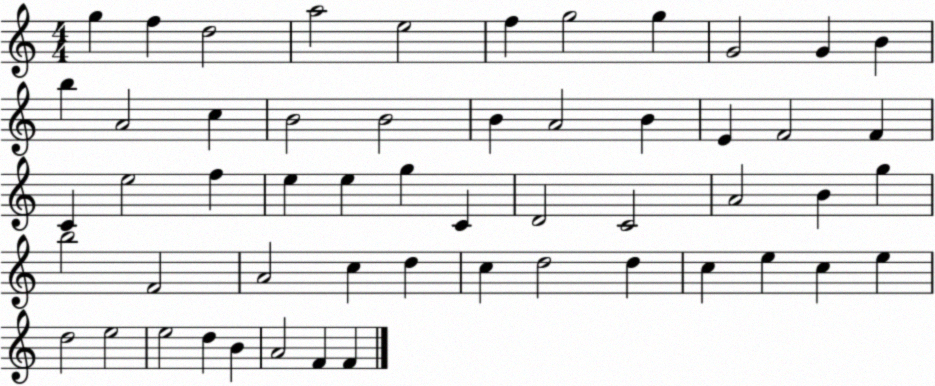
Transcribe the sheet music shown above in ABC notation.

X:1
T:
M:4/4
L:1/8
K:C
g2 f2 d4 | a4 e4 | f2 g4 g2 | G4 G2 B2 |
b2 A4 c2 | B4 B4 | B2 A4 B2 | E2 F4 F2 |
C2 e4 f2 | e2 e2 g2 C2 | D4 C4 | A4 B2 g2 |
b4 F4 | A4 c2 d2 | c2 d4 d2 | c2 e2 c2 e2 |
d4 e4 | e4 d2 B2 | A4 F2 F2 |]